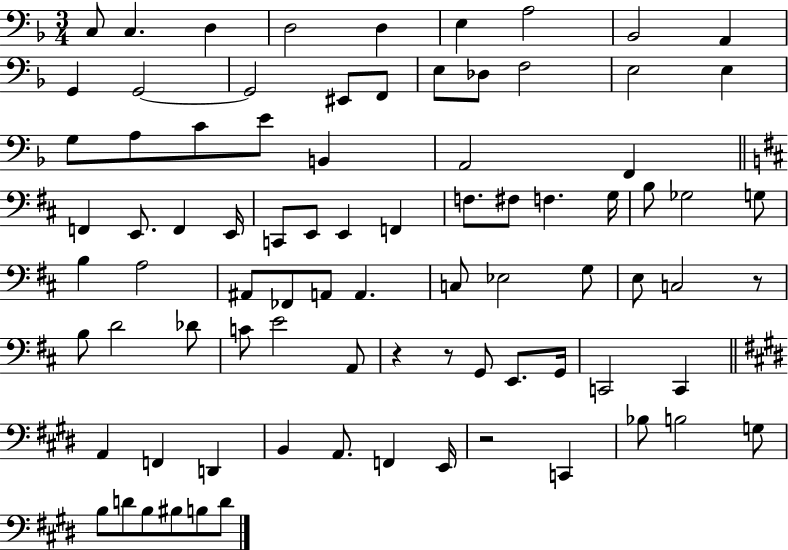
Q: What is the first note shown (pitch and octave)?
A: C3